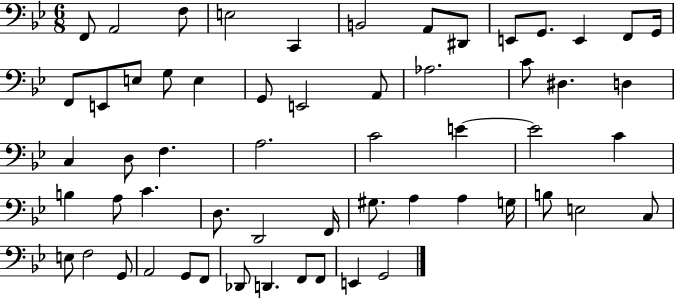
F2/e A2/h F3/e E3/h C2/q B2/h A2/e D#2/e E2/e G2/e. E2/q F2/e G2/s F2/e E2/e E3/e G3/e E3/q G2/e E2/h A2/e Ab3/h. C4/e D#3/q. D3/q C3/q D3/e F3/q. A3/h. C4/h E4/q E4/h C4/q B3/q A3/e C4/q. D3/e. D2/h F2/s G#3/e. A3/q A3/q G3/s B3/e E3/h C3/e E3/e F3/h G2/e A2/h G2/e F2/e Db2/e D2/q. F2/e F2/e E2/q G2/h